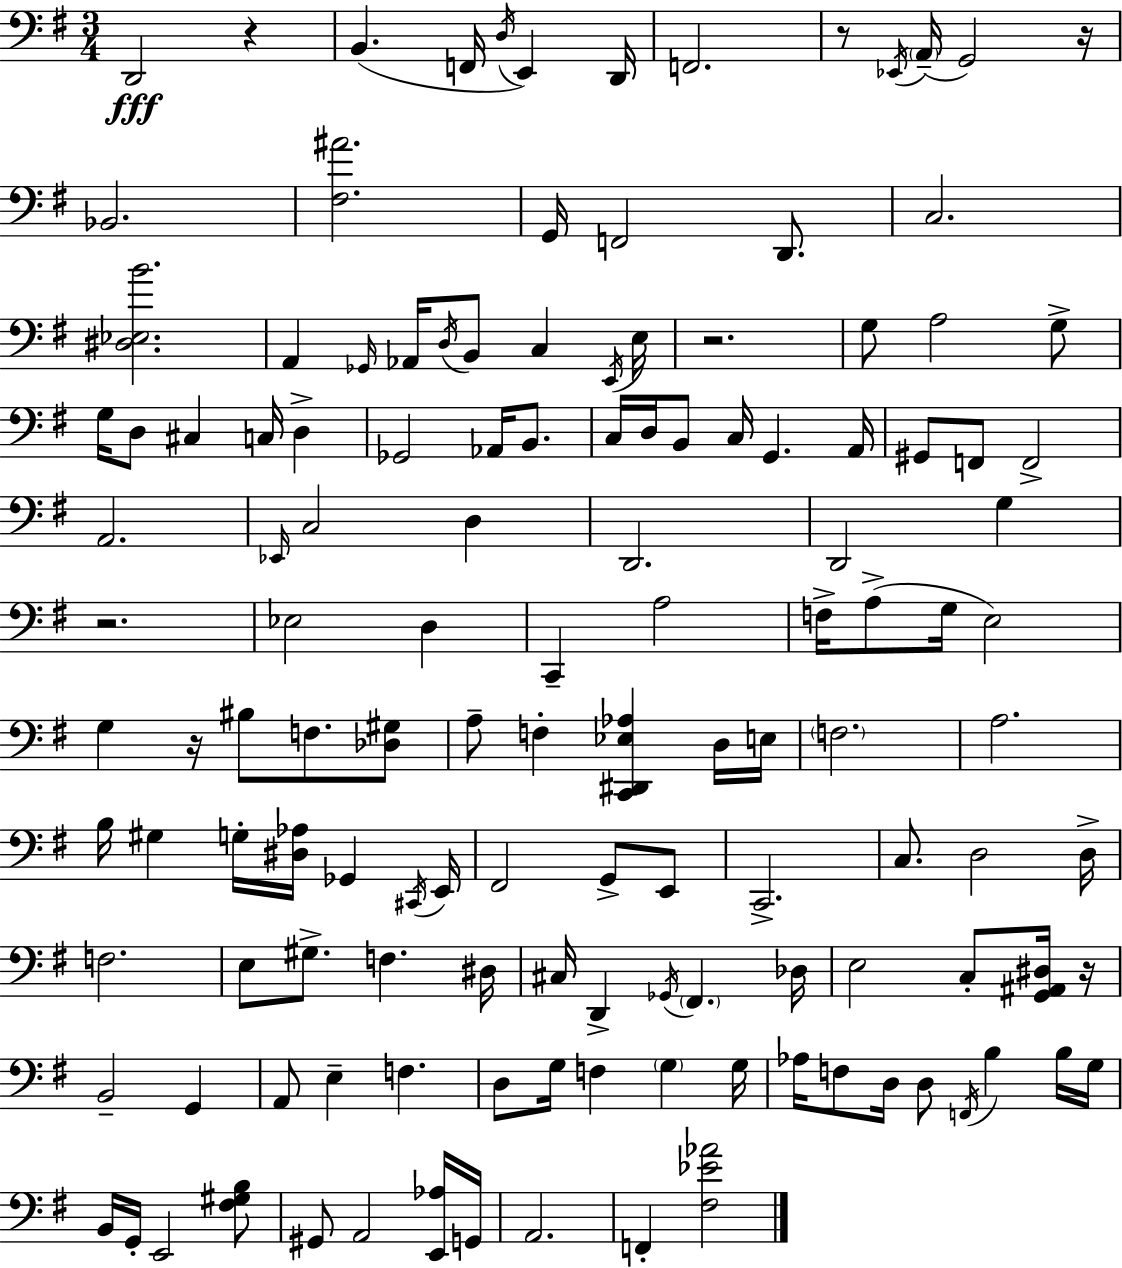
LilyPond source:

{
  \clef bass
  \numericTimeSignature
  \time 3/4
  \key g \major
  d,2\fff r4 | b,4.( f,16 \acciaccatura { d16 } e,4) d,16 | f,2. | r8 \acciaccatura { ees,16 }( \parenthesize a,16-- g,2) r16 | \break bes,2. | <fis ais'>2. | g,16 f,2 d,8. | c2. | \break <dis ees b'>2. | a,4 \grace { ges,16 } aes,16 \acciaccatura { d16 } b,8 c4 \acciaccatura { e,16 } e16 | r2. | g8 a2 g8-> | \break g16 d8 cis4 c16 d4-> | ges,2 aes,16 b,8. | c16 d16 b,8 c16 g,4. a,16 | gis,8 f,8 f,2-> | \break a,2. | \grace { ees,16 } c2 d4 | d,2. | d,2 g4 | \break r2. | ees2 d4 | c,4-- a2 | f16-> a8->( g16 e2) | \break g4 r16 bis8 f8. <des gis>8 | a8-- f4-. <c, dis, ees aes>4 d16 e16 | \parenthesize f2. | a2. | \break b16 gis4 g16-. <dis aes>16 ges,4 \acciaccatura { cis,16 } e,16 | fis,2 g,8-> e,8 | c,2.-> | c8. d2 d16-> | \break f2. | e8 gis8.-> f4. dis16 | cis16 d,4-> \acciaccatura { ges,16 } \parenthesize fis,4. des16 | e2 c8-. <g, ais, dis>16 r16 | \break b,2-- g,4 | a,8 e4-- f4. | d8 g16 f4 \parenthesize g4 g16 | aes16 f8 d16 d8 \acciaccatura { f,16 } b4 b16 g16 | \break b,16 g,16-. e,2 <fis gis b>8 | gis,8 a,2 <e, aes>16 g,16 | a,2. | f,4-. <fis ees' aes'>2 | \break \bar "|."
}